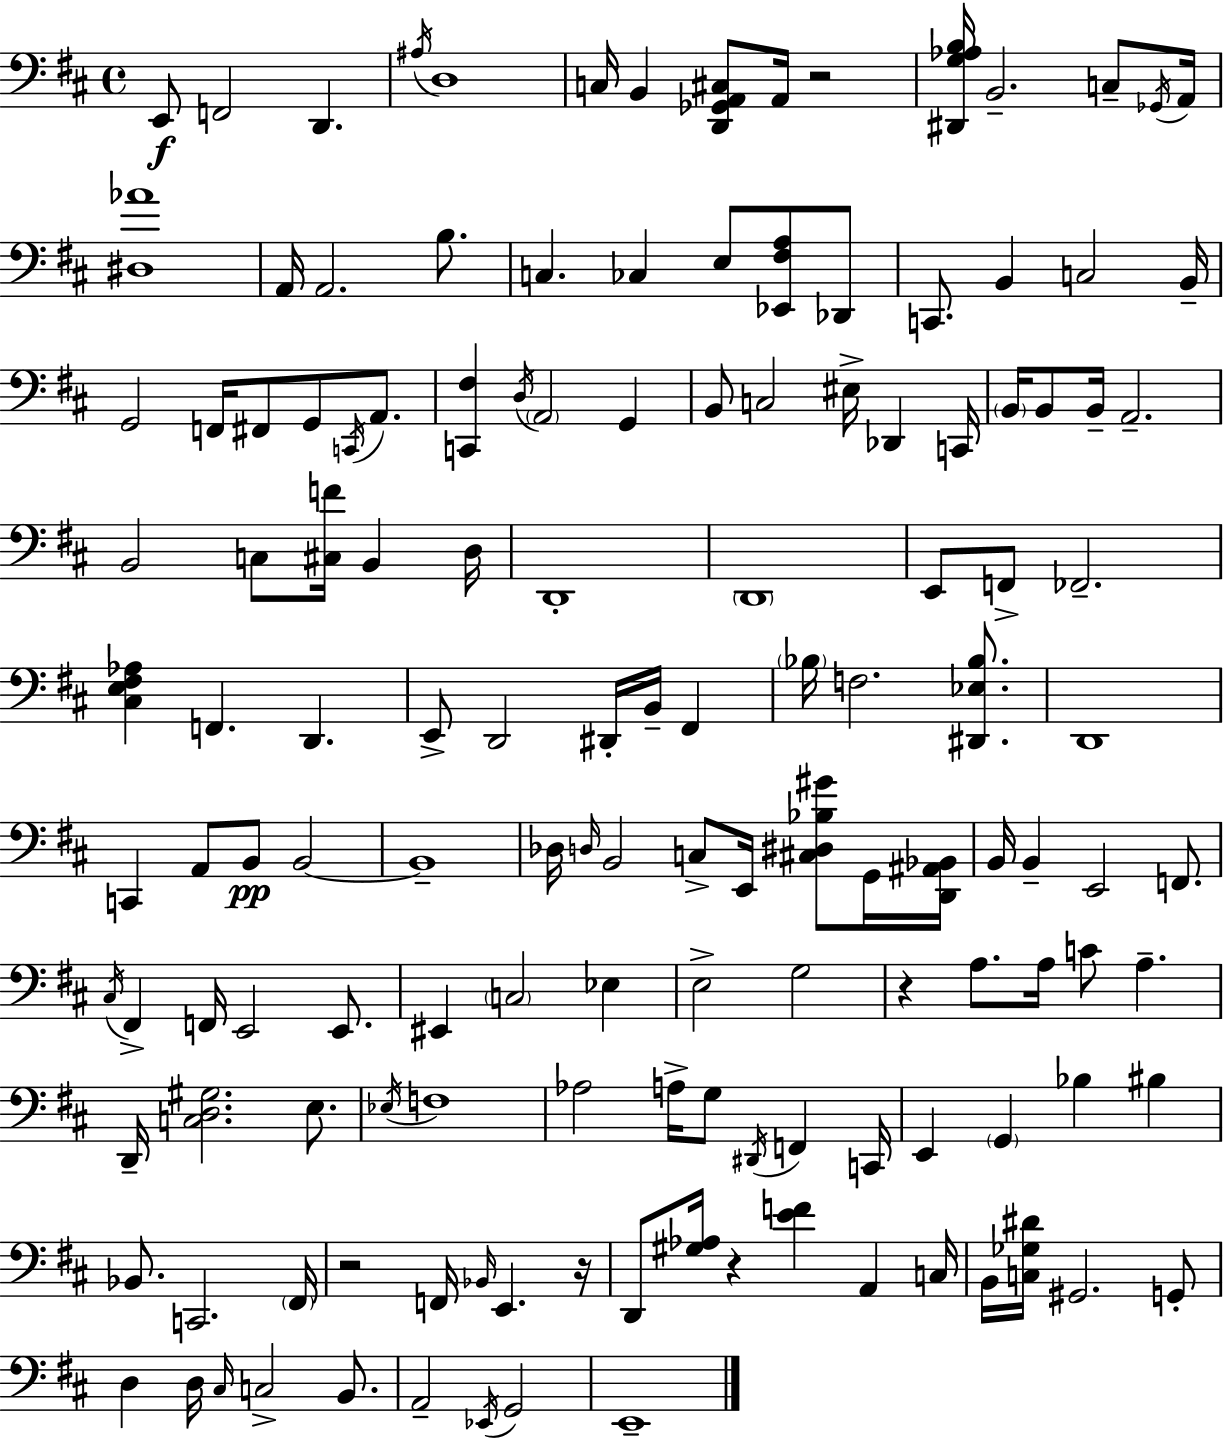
X:1
T:
M:C
L:1/8
K:D clef=bass
!f!E,, =F,,4 D,,3 | {/^A,/2} D,8 | =C,/2 B,,2 [D,,_G,,A,,^C,] A,,/2 z4 | [^D,,G,_A,B,]/2 !tenuto!B,,6 !tenuto!=C, {/_G,,/2} =A,,/2 |
[^D,_A]8 | A,,/2 A,,6 B,3/2 | =C,3 _C,2 E, [_E,,F,A,] _D,, | =C,,3/2 B,,2 =C,4 !tenuto!B,,/2 |
G,,4 =F,,/2 ^F,, G,, {/=C,,/2} A,,3/2 | [=C,,F,]2 {/D,/2} A,,4 G,,2 | B,, =C,4 !accent!^E,/2 _D,,2 =C,,/2 | B,,/2 B,, !tenuto!B,,/2 !tenuto!A,,6 |
B,,4 =C, [^C,=F]/2 B,,2 D,/2 | .D,,8 | D,,8 | E,, !accent!=F,, !tenuto!_F,,6 |
[C,E,F,_A,]2 =F,,3 D,,3 | !accent!E,, D,,4 .^D,,/2 !tenuto!B,,/2 F,,2 | _B,/2 =F,6 [^D,,_E,_B,]3/2 | D,,8 |
=C,,2 A,, !pp!B,, B,,4- | !tenuto!B,,8 | _D,/2 {=D,/2} B,,4 !accent!=C, E,,/2 [^C,^D,_B,^G] =G,,/2 [=D,,^A,,_B,,]/2 | B,,/2 !tenuto!B,,2 E,,4 =F,,3/2 |
{/C,/2} !accent!F,,2 =F,,/2 E,,4 E,,3/2 | ^E,,2 =C,4 _E,2 | !accent!E,4 G,4 | z2 A,3/2 A,/2 =C !tenuto!A,3 |
!tenuto!D,,/2 [=C,D,^G,]6 E,3/2 | {/_E,/2} =F,8 | _A,4 !accent!=A,/2 G, {/^D,,/2} =F,,2 =C,,/2 | E,,2 G,,2 _B,2 ^B,2 |
_B,,3/2 =C,,6 F,,/2 | z4 =F,,/2 {_B,,/2} E,,3 z/2 | D,, [^G,_A,]/2 z2 [E=F]2 =A,,2 =C,/2 | B,,/2 [=C,_G,^D]/2 ^G,,6 .=G,, |
D,2 D,/2 {C,/2} !accent!=C,4 B,,3/2 | !tenuto!A,,4 {/_E,,/2} G,,4 | !tenuto!E,,8 |]